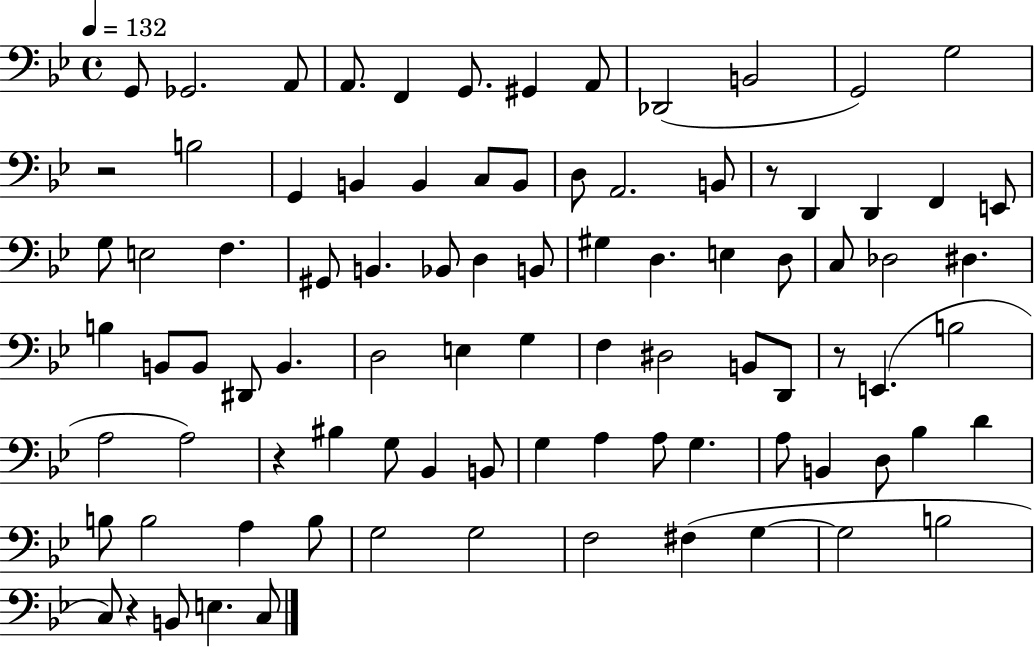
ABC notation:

X:1
T:
M:C
L:1/8
Q:1/4=132
K:Bb clef=bass
G,, _G,,6 A,, | A,,3/2 F,,2 G,,3/2 ^G,,2 A,, | (_D,,4 =B,,4 | G,,4) G,4 |
z4 =B,4 | G,,2 =B,,2 =B,,2 C, =B,, | D, A,,6 =B,, | z D,,2 D,,2 F,,2 =E,, |
G, =E,4 F,3 | ^G,, =B,,3 _B,, D,2 =B,, | ^G,2 D,3 =E,2 D, | C, _D,4 ^D,3 |
=B,2 =B,, =B,, ^D,, =B,,3 | D,4 =E,2 G,2 | F,2 ^D,4 =B,, =D,, | z (=E,,3 =B,4 |
A,4 A,4) | z2 ^B,2 G, _B,,2 =B,, | G,2 A,2 A, G,3 | A, =B,,2 D, _B,2 D2 |
=B, =B,4 A,2 =B, | G,4 G,4 | F,4 (^F,2 G,2- | G,4 =B,4 |
C,) z2 =B,, =E,3 C, |]